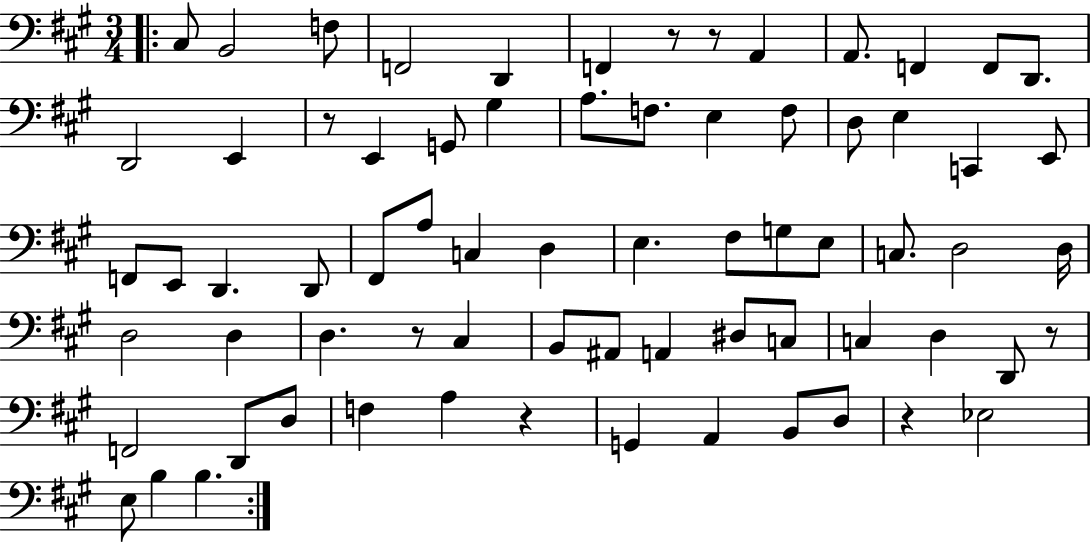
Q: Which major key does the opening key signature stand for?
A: A major